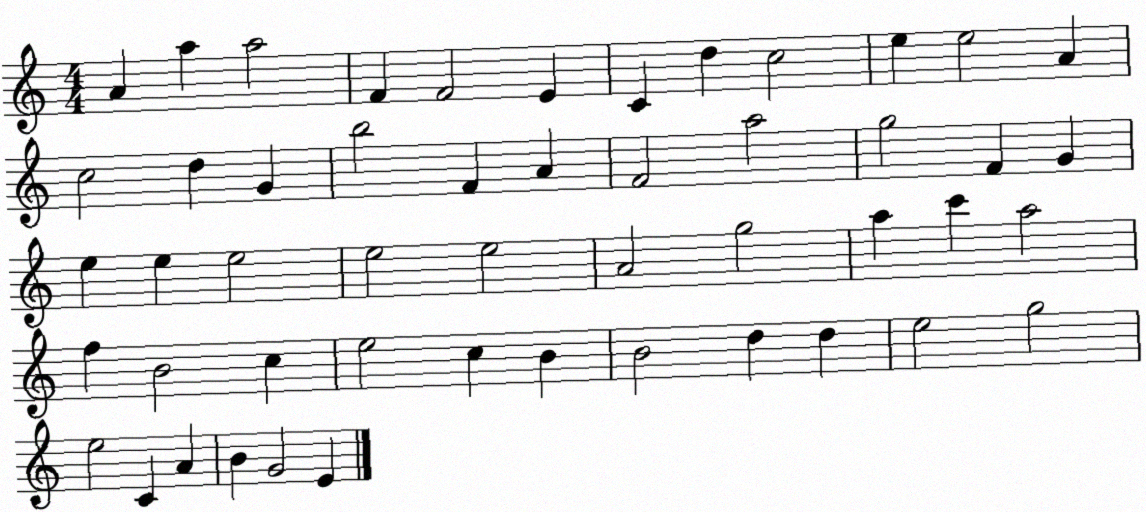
X:1
T:
M:4/4
L:1/8
K:C
A2 a2 a4 | F2 F4 E2 | C2 d2 c4 | e2 e4 A2 |
c4 d2 G2 | b4 F2 A2 | F4 a4 | g4 F2 G2 |
e2 e2 e4 | e4 e4 | A4 g4 | a2 c'2 a4 |
f2 B4 c2 | e4 c2 B2 | B4 d2 d2 | e4 g4 |
e4 C2 A2 | B2 G4 E2 |]